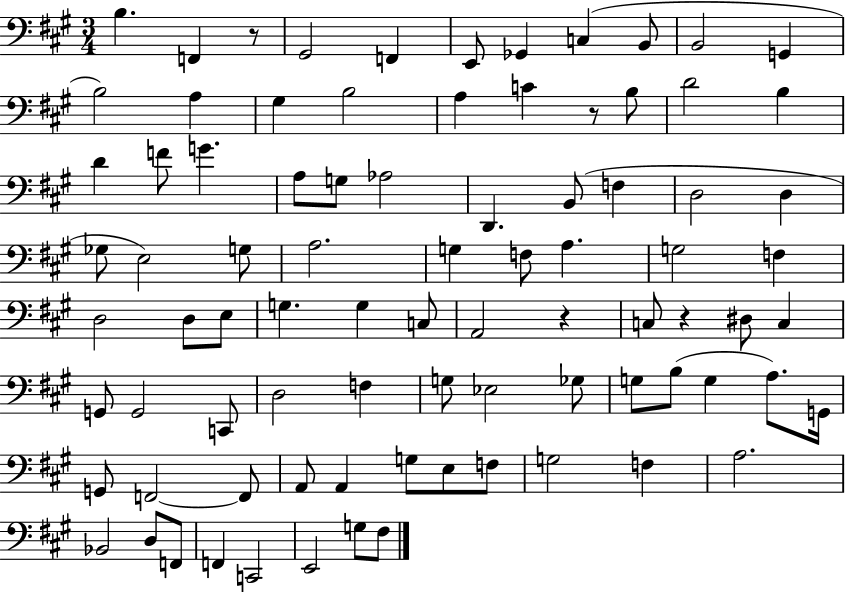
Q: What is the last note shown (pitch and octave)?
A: F#3